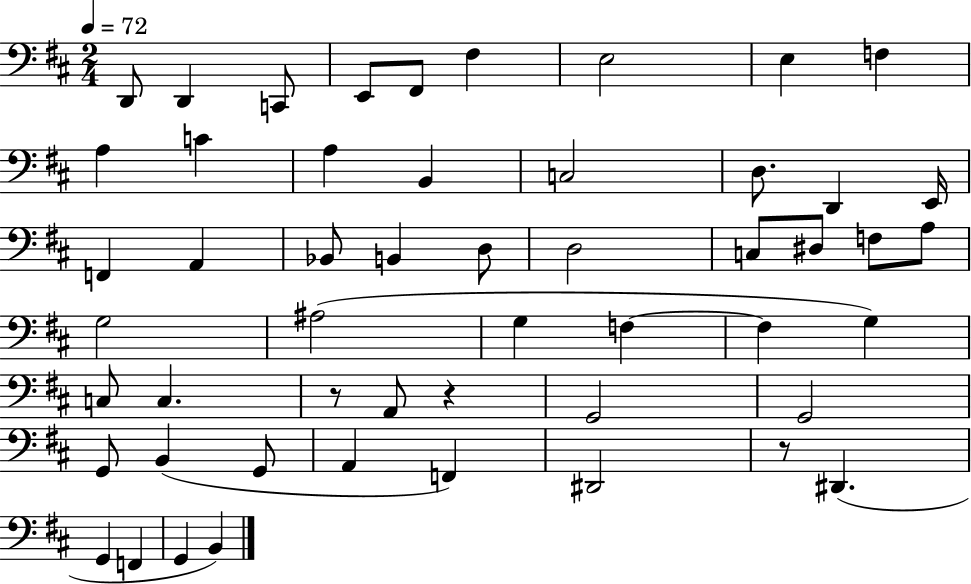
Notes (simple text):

D2/e D2/q C2/e E2/e F#2/e F#3/q E3/h E3/q F3/q A3/q C4/q A3/q B2/q C3/h D3/e. D2/q E2/s F2/q A2/q Bb2/e B2/q D3/e D3/h C3/e D#3/e F3/e A3/e G3/h A#3/h G3/q F3/q F3/q G3/q C3/e C3/q. R/e A2/e R/q G2/h G2/h G2/e B2/q G2/e A2/q F2/q D#2/h R/e D#2/q. G2/q F2/q G2/q B2/q